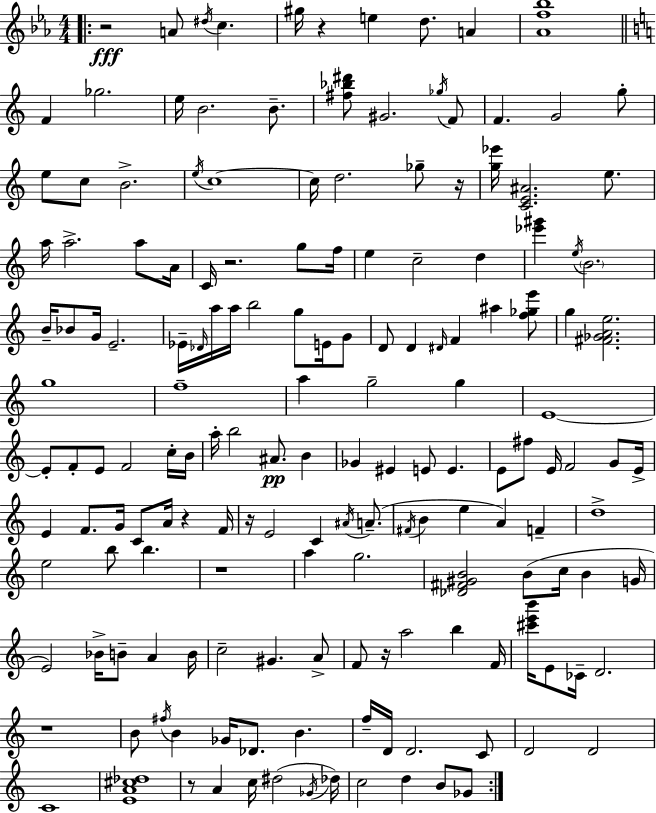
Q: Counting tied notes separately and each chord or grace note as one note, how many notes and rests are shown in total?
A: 165